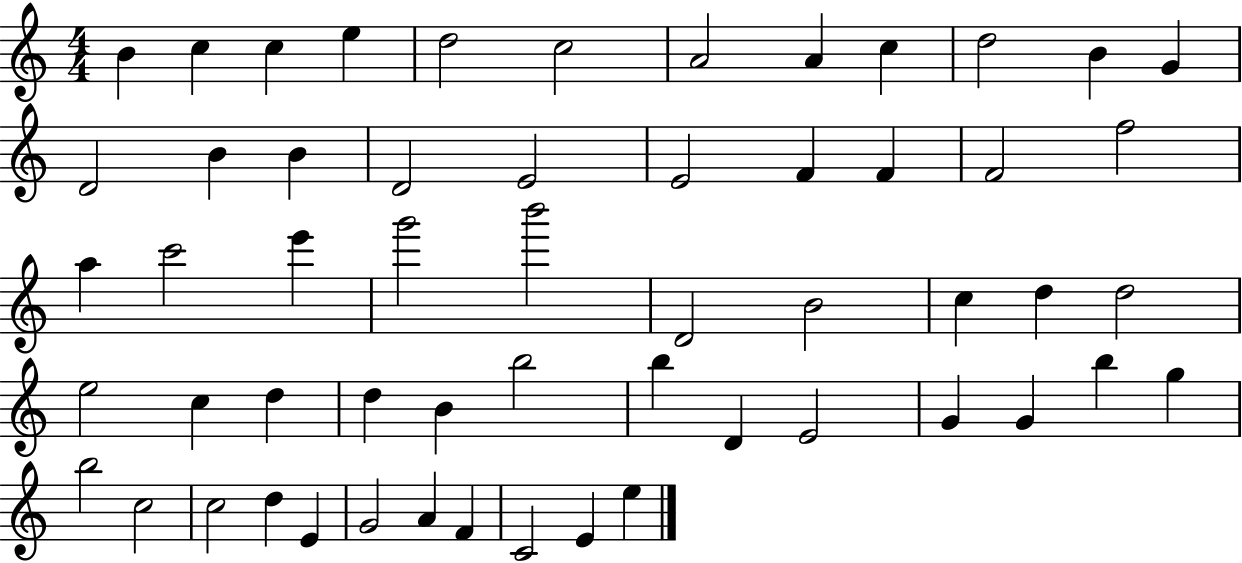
{
  \clef treble
  \numericTimeSignature
  \time 4/4
  \key c \major
  b'4 c''4 c''4 e''4 | d''2 c''2 | a'2 a'4 c''4 | d''2 b'4 g'4 | \break d'2 b'4 b'4 | d'2 e'2 | e'2 f'4 f'4 | f'2 f''2 | \break a''4 c'''2 e'''4 | g'''2 b'''2 | d'2 b'2 | c''4 d''4 d''2 | \break e''2 c''4 d''4 | d''4 b'4 b''2 | b''4 d'4 e'2 | g'4 g'4 b''4 g''4 | \break b''2 c''2 | c''2 d''4 e'4 | g'2 a'4 f'4 | c'2 e'4 e''4 | \break \bar "|."
}